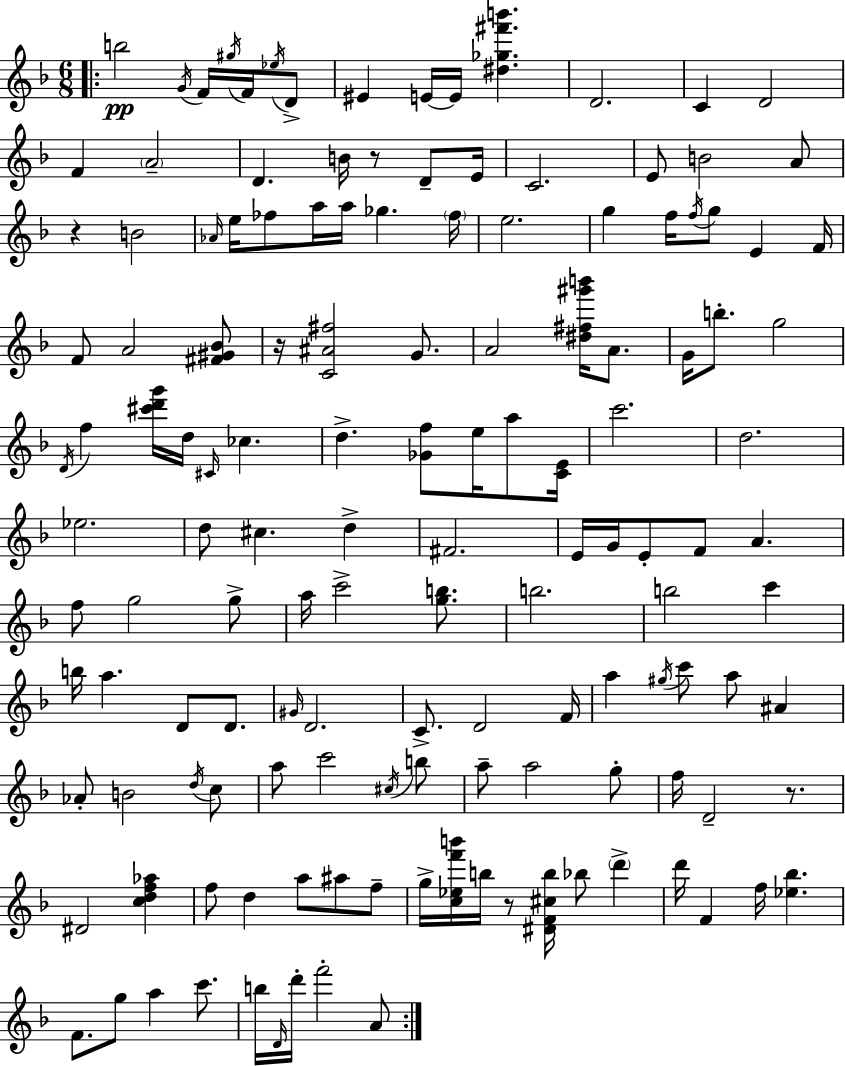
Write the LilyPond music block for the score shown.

{
  \clef treble
  \numericTimeSignature
  \time 6/8
  \key f \major
  \repeat volta 2 { \bar ".|:" b''2\pp \acciaccatura { g'16 } f'16 \acciaccatura { gis''16 } f'16 \acciaccatura { ees''16 } d'8-> | eis'4 e'16~ e'16 <dis'' ges'' fis''' b'''>4. | d'2. | c'4 d'2 | \break f'4 \parenthesize a'2-- | d'4. b'16 r8 d'8-- e'16 | c'2. | e'8 b'2 a'8 | \break r4 b'2 | \grace { aes'16 } e''16 fes''8 a''16 a''16 ges''4. \parenthesize fes''16 | e''2. | g''4 f''16 \acciaccatura { f''16 } g''8 e'4 f'16 | \break f'8 a'2 <fis' gis' bes'>8 | r16 <c' ais' fis''>2 g'8. | a'2 <dis'' fis'' gis''' b'''>16 a'8. | g'16 b''8.-. g''2 | \break \acciaccatura { d'16 } f''4 <cis''' d''' g'''>16 d''16 \grace { cis'16 } ces''4. | d''4.-> <ges' f''>8 e''16 a''8 <c' e'>16 | c'''2. | d''2. | \break ees''2. | d''8 cis''4. d''4-> | fis'2. | e'16 g'16 e'8-. f'8 a'4. | \break f''8 g''2 g''8-> | a''16 c'''2-> <g'' b''>8. | b''2. | b''2 c'''4 | \break b''16 a''4. d'8 d'8. | \grace { gis'16 } d'2. | c'8.-> d'2 f'16 | a''4 \acciaccatura { gis''16 } c'''8 a''8 ais'4 | \break aes'8-. b'2 \acciaccatura { d''16 } c''8 | a''8 c'''2 \acciaccatura { cis''16 } b''8 | a''8-- a''2 g''8-. | f''16 d'2-- r8. | \break dis'2 <c'' d'' f'' aes''>4 | f''8 d''4 a''8 ais''8 f''8-- | g''16-> <c'' ees'' f''' b'''>16 b''16 r8 <dis' f' cis'' b''>16 bes''8 \parenthesize d'''4-> | d'''16 f'4 f''16 <ees'' bes''>4. | \break f'8. g''8 a''4 c'''8. | b''16 \grace { d'16 } d'''16-. f'''2-. a'8 | }
}